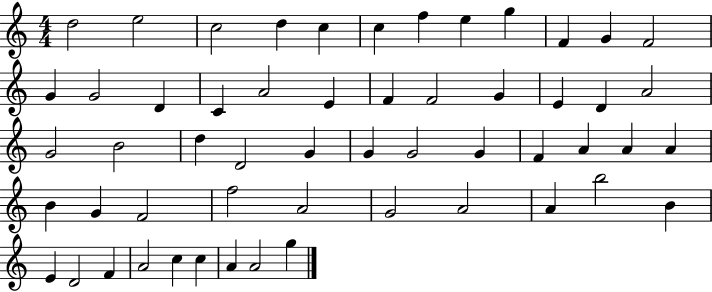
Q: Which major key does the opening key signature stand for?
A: C major